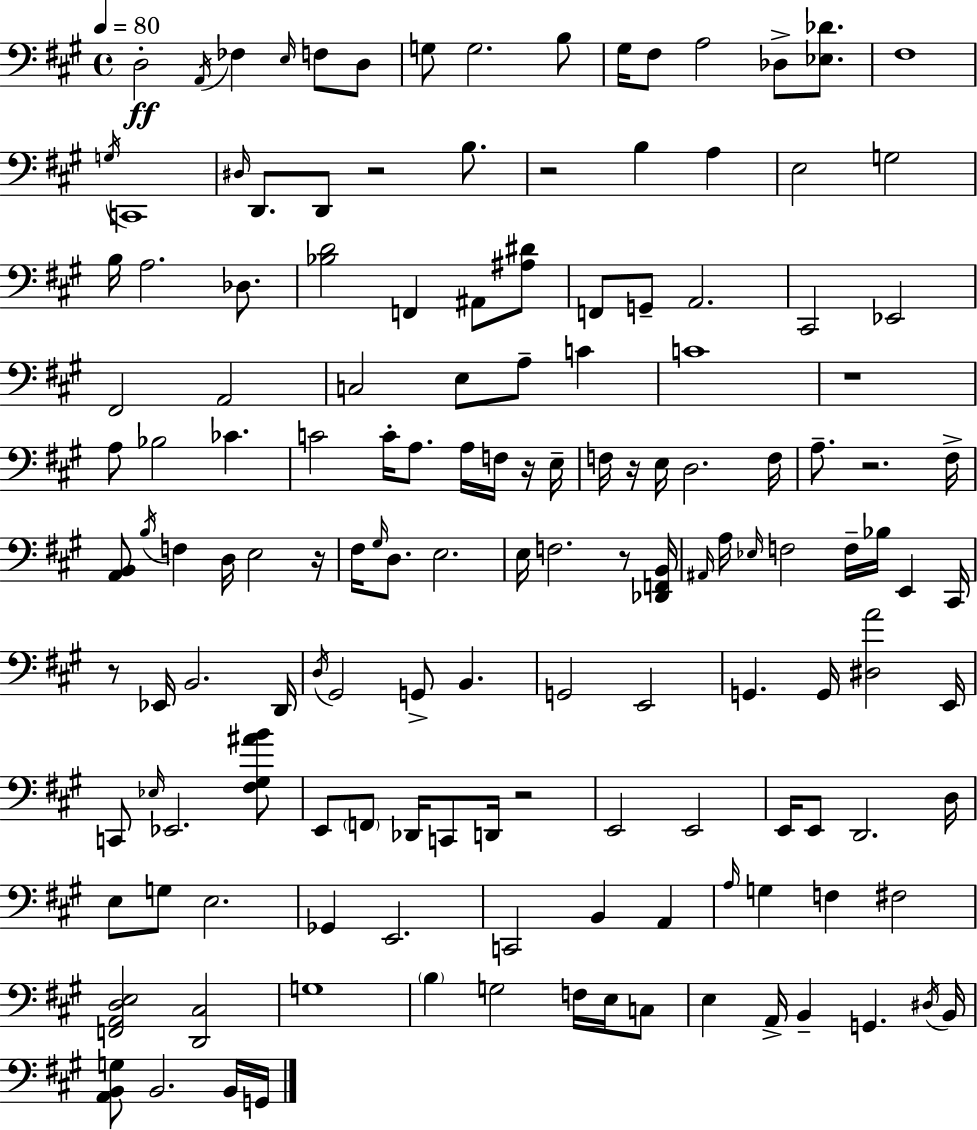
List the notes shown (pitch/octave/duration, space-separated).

D3/h {A2/s} Fb3/q {E3/s} F3/e D3/e G3/e G3/h. B3/e G#3/s F#3/e A3/h Db3/e [Eb3,Db4]/e. F#3/w {G3/s} C2/w {D#3/s} D2/e. D2/e R/h B3/e. R/h B3/q A3/q E3/h G3/h B3/s A3/h. Db3/e. [Bb3,D4]/h F2/q A#2/e [A#3,D#4]/e F2/e G2/e A2/h. C#2/h Eb2/h F#2/h A2/h C3/h E3/e A3/e C4/q C4/w R/w A3/e Bb3/h Cb4/q. C4/h C4/s A3/e. A3/s F3/s R/s E3/s F3/s R/s E3/s D3/h. F3/s A3/e. R/h. F#3/s [A2,B2]/e {B3/s} F3/q D3/s E3/h R/s F#3/s {G#3/s} D3/e. E3/h. E3/s F3/h. R/e [Db2,F2,B2]/s {A#2/s} A3/s {Eb3/s} F3/h F3/s Bb3/s E2/q C#2/s R/e Eb2/s B2/h. D2/s {D3/s} G#2/h G2/e B2/q. G2/h E2/h G2/q. G2/s [D#3,A4]/h E2/s C2/e {Eb3/s} Eb2/h. [F#3,G#3,A#4,B4]/e E2/e F2/e Db2/s C2/e D2/s R/h E2/h E2/h E2/s E2/e D2/h. D3/s E3/e G3/e E3/h. Gb2/q E2/h. C2/h B2/q A2/q {A3/s} G3/q F3/q F#3/h [F2,A2,D3,E3]/h [D2,C#3]/h G3/w B3/q G3/h F3/s E3/s C3/e E3/q A2/s B2/q G2/q. {D#3/s} B2/s [A2,B2,G3]/e B2/h. B2/s G2/s